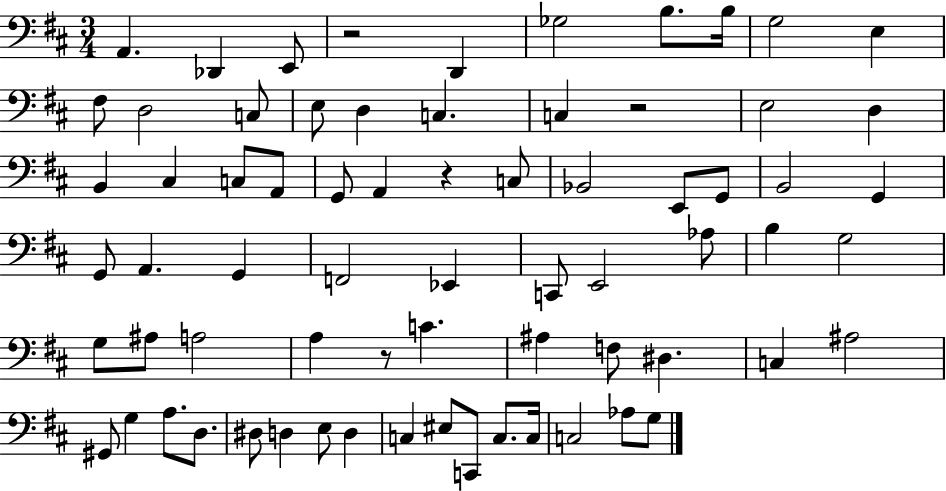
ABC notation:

X:1
T:
M:3/4
L:1/8
K:D clef=bass
A,,3 _D,,2 E,, | z4 D,,2 | _G,4 B,3/2 B,/2 | G,4 E,2 |
F, D,4 =C, | E, D,2 =C,3 | =C,2 z4 | E,4 D,2 |
B,,2 C,2 =C, A,, | G,, A,,2 z2 =C, | _B,,4 E,, G,, | B,,4 G,,2 |
G,, A,,3 G,,2 | =F,,4 _E,,2 | =C,, E,,4 _A, | B,2 G,4 |
G, ^A, =A,4 | A,2 z =C3 | ^A,2 =F, ^D,3 | =C,2 ^A,4 |
^G,, =G,2 A,3/2 D,3/2 | ^D, =D,2 E, =D,2 | =C,2 ^E, =C,, =C,3/2 =C,/2 | =C,4 _A, G, |]